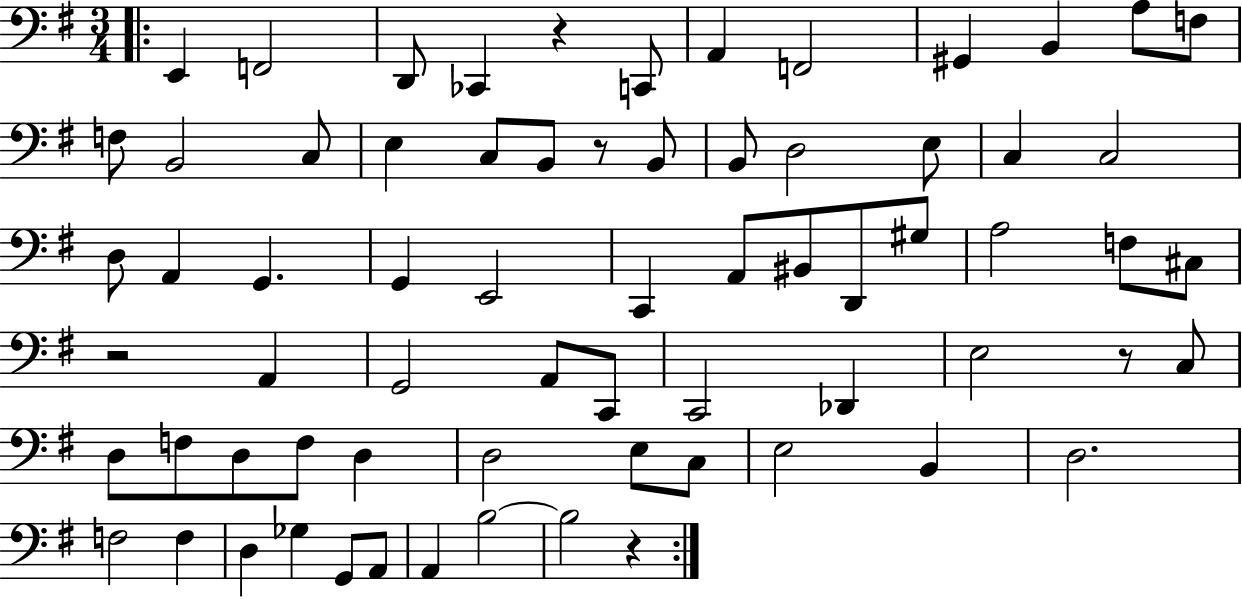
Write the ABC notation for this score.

X:1
T:
M:3/4
L:1/8
K:G clef=bass
|: E,,2 =F,,4 | D,, _C,,2 z2 =C,, | A,,2 =F,,4 | ^G,,2 B,,2 A, =F, |
=F, B,,4 C, | E,2 C, B,, z B,, | B,, D,4 E, | C,2 C,4 |
D, A,,2 G,,3 | G,,2 E,,4 | C,,2 A,, ^B,, D,, ^G, | A,4 =F, ^C, |
z4 A,,2 | G,,4 A,, C,, | C,,4 _D,,2 | E,4 z C, |
D, =F, D, =F, D,2 | D,4 E, C, | E,4 B,,2 | D,6 |
=F,4 =F,2 | D,2 _G,2 =G,, A,, | A,,2 B,4- | B,4 z2 :|